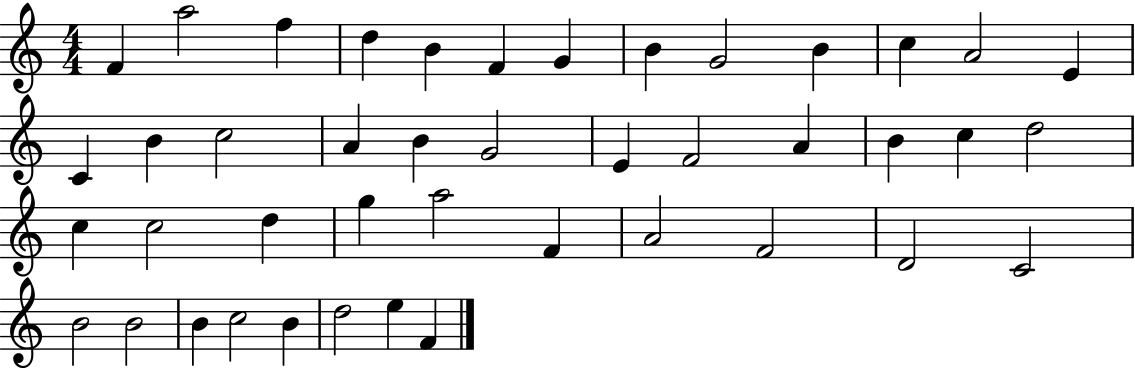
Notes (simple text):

F4/q A5/h F5/q D5/q B4/q F4/q G4/q B4/q G4/h B4/q C5/q A4/h E4/q C4/q B4/q C5/h A4/q B4/q G4/h E4/q F4/h A4/q B4/q C5/q D5/h C5/q C5/h D5/q G5/q A5/h F4/q A4/h F4/h D4/h C4/h B4/h B4/h B4/q C5/h B4/q D5/h E5/q F4/q